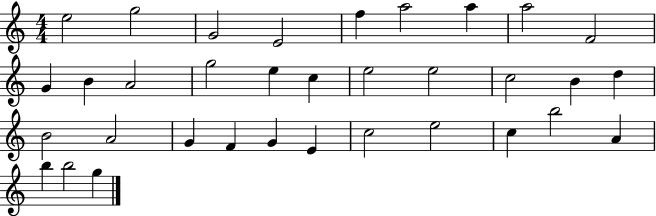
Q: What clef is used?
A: treble